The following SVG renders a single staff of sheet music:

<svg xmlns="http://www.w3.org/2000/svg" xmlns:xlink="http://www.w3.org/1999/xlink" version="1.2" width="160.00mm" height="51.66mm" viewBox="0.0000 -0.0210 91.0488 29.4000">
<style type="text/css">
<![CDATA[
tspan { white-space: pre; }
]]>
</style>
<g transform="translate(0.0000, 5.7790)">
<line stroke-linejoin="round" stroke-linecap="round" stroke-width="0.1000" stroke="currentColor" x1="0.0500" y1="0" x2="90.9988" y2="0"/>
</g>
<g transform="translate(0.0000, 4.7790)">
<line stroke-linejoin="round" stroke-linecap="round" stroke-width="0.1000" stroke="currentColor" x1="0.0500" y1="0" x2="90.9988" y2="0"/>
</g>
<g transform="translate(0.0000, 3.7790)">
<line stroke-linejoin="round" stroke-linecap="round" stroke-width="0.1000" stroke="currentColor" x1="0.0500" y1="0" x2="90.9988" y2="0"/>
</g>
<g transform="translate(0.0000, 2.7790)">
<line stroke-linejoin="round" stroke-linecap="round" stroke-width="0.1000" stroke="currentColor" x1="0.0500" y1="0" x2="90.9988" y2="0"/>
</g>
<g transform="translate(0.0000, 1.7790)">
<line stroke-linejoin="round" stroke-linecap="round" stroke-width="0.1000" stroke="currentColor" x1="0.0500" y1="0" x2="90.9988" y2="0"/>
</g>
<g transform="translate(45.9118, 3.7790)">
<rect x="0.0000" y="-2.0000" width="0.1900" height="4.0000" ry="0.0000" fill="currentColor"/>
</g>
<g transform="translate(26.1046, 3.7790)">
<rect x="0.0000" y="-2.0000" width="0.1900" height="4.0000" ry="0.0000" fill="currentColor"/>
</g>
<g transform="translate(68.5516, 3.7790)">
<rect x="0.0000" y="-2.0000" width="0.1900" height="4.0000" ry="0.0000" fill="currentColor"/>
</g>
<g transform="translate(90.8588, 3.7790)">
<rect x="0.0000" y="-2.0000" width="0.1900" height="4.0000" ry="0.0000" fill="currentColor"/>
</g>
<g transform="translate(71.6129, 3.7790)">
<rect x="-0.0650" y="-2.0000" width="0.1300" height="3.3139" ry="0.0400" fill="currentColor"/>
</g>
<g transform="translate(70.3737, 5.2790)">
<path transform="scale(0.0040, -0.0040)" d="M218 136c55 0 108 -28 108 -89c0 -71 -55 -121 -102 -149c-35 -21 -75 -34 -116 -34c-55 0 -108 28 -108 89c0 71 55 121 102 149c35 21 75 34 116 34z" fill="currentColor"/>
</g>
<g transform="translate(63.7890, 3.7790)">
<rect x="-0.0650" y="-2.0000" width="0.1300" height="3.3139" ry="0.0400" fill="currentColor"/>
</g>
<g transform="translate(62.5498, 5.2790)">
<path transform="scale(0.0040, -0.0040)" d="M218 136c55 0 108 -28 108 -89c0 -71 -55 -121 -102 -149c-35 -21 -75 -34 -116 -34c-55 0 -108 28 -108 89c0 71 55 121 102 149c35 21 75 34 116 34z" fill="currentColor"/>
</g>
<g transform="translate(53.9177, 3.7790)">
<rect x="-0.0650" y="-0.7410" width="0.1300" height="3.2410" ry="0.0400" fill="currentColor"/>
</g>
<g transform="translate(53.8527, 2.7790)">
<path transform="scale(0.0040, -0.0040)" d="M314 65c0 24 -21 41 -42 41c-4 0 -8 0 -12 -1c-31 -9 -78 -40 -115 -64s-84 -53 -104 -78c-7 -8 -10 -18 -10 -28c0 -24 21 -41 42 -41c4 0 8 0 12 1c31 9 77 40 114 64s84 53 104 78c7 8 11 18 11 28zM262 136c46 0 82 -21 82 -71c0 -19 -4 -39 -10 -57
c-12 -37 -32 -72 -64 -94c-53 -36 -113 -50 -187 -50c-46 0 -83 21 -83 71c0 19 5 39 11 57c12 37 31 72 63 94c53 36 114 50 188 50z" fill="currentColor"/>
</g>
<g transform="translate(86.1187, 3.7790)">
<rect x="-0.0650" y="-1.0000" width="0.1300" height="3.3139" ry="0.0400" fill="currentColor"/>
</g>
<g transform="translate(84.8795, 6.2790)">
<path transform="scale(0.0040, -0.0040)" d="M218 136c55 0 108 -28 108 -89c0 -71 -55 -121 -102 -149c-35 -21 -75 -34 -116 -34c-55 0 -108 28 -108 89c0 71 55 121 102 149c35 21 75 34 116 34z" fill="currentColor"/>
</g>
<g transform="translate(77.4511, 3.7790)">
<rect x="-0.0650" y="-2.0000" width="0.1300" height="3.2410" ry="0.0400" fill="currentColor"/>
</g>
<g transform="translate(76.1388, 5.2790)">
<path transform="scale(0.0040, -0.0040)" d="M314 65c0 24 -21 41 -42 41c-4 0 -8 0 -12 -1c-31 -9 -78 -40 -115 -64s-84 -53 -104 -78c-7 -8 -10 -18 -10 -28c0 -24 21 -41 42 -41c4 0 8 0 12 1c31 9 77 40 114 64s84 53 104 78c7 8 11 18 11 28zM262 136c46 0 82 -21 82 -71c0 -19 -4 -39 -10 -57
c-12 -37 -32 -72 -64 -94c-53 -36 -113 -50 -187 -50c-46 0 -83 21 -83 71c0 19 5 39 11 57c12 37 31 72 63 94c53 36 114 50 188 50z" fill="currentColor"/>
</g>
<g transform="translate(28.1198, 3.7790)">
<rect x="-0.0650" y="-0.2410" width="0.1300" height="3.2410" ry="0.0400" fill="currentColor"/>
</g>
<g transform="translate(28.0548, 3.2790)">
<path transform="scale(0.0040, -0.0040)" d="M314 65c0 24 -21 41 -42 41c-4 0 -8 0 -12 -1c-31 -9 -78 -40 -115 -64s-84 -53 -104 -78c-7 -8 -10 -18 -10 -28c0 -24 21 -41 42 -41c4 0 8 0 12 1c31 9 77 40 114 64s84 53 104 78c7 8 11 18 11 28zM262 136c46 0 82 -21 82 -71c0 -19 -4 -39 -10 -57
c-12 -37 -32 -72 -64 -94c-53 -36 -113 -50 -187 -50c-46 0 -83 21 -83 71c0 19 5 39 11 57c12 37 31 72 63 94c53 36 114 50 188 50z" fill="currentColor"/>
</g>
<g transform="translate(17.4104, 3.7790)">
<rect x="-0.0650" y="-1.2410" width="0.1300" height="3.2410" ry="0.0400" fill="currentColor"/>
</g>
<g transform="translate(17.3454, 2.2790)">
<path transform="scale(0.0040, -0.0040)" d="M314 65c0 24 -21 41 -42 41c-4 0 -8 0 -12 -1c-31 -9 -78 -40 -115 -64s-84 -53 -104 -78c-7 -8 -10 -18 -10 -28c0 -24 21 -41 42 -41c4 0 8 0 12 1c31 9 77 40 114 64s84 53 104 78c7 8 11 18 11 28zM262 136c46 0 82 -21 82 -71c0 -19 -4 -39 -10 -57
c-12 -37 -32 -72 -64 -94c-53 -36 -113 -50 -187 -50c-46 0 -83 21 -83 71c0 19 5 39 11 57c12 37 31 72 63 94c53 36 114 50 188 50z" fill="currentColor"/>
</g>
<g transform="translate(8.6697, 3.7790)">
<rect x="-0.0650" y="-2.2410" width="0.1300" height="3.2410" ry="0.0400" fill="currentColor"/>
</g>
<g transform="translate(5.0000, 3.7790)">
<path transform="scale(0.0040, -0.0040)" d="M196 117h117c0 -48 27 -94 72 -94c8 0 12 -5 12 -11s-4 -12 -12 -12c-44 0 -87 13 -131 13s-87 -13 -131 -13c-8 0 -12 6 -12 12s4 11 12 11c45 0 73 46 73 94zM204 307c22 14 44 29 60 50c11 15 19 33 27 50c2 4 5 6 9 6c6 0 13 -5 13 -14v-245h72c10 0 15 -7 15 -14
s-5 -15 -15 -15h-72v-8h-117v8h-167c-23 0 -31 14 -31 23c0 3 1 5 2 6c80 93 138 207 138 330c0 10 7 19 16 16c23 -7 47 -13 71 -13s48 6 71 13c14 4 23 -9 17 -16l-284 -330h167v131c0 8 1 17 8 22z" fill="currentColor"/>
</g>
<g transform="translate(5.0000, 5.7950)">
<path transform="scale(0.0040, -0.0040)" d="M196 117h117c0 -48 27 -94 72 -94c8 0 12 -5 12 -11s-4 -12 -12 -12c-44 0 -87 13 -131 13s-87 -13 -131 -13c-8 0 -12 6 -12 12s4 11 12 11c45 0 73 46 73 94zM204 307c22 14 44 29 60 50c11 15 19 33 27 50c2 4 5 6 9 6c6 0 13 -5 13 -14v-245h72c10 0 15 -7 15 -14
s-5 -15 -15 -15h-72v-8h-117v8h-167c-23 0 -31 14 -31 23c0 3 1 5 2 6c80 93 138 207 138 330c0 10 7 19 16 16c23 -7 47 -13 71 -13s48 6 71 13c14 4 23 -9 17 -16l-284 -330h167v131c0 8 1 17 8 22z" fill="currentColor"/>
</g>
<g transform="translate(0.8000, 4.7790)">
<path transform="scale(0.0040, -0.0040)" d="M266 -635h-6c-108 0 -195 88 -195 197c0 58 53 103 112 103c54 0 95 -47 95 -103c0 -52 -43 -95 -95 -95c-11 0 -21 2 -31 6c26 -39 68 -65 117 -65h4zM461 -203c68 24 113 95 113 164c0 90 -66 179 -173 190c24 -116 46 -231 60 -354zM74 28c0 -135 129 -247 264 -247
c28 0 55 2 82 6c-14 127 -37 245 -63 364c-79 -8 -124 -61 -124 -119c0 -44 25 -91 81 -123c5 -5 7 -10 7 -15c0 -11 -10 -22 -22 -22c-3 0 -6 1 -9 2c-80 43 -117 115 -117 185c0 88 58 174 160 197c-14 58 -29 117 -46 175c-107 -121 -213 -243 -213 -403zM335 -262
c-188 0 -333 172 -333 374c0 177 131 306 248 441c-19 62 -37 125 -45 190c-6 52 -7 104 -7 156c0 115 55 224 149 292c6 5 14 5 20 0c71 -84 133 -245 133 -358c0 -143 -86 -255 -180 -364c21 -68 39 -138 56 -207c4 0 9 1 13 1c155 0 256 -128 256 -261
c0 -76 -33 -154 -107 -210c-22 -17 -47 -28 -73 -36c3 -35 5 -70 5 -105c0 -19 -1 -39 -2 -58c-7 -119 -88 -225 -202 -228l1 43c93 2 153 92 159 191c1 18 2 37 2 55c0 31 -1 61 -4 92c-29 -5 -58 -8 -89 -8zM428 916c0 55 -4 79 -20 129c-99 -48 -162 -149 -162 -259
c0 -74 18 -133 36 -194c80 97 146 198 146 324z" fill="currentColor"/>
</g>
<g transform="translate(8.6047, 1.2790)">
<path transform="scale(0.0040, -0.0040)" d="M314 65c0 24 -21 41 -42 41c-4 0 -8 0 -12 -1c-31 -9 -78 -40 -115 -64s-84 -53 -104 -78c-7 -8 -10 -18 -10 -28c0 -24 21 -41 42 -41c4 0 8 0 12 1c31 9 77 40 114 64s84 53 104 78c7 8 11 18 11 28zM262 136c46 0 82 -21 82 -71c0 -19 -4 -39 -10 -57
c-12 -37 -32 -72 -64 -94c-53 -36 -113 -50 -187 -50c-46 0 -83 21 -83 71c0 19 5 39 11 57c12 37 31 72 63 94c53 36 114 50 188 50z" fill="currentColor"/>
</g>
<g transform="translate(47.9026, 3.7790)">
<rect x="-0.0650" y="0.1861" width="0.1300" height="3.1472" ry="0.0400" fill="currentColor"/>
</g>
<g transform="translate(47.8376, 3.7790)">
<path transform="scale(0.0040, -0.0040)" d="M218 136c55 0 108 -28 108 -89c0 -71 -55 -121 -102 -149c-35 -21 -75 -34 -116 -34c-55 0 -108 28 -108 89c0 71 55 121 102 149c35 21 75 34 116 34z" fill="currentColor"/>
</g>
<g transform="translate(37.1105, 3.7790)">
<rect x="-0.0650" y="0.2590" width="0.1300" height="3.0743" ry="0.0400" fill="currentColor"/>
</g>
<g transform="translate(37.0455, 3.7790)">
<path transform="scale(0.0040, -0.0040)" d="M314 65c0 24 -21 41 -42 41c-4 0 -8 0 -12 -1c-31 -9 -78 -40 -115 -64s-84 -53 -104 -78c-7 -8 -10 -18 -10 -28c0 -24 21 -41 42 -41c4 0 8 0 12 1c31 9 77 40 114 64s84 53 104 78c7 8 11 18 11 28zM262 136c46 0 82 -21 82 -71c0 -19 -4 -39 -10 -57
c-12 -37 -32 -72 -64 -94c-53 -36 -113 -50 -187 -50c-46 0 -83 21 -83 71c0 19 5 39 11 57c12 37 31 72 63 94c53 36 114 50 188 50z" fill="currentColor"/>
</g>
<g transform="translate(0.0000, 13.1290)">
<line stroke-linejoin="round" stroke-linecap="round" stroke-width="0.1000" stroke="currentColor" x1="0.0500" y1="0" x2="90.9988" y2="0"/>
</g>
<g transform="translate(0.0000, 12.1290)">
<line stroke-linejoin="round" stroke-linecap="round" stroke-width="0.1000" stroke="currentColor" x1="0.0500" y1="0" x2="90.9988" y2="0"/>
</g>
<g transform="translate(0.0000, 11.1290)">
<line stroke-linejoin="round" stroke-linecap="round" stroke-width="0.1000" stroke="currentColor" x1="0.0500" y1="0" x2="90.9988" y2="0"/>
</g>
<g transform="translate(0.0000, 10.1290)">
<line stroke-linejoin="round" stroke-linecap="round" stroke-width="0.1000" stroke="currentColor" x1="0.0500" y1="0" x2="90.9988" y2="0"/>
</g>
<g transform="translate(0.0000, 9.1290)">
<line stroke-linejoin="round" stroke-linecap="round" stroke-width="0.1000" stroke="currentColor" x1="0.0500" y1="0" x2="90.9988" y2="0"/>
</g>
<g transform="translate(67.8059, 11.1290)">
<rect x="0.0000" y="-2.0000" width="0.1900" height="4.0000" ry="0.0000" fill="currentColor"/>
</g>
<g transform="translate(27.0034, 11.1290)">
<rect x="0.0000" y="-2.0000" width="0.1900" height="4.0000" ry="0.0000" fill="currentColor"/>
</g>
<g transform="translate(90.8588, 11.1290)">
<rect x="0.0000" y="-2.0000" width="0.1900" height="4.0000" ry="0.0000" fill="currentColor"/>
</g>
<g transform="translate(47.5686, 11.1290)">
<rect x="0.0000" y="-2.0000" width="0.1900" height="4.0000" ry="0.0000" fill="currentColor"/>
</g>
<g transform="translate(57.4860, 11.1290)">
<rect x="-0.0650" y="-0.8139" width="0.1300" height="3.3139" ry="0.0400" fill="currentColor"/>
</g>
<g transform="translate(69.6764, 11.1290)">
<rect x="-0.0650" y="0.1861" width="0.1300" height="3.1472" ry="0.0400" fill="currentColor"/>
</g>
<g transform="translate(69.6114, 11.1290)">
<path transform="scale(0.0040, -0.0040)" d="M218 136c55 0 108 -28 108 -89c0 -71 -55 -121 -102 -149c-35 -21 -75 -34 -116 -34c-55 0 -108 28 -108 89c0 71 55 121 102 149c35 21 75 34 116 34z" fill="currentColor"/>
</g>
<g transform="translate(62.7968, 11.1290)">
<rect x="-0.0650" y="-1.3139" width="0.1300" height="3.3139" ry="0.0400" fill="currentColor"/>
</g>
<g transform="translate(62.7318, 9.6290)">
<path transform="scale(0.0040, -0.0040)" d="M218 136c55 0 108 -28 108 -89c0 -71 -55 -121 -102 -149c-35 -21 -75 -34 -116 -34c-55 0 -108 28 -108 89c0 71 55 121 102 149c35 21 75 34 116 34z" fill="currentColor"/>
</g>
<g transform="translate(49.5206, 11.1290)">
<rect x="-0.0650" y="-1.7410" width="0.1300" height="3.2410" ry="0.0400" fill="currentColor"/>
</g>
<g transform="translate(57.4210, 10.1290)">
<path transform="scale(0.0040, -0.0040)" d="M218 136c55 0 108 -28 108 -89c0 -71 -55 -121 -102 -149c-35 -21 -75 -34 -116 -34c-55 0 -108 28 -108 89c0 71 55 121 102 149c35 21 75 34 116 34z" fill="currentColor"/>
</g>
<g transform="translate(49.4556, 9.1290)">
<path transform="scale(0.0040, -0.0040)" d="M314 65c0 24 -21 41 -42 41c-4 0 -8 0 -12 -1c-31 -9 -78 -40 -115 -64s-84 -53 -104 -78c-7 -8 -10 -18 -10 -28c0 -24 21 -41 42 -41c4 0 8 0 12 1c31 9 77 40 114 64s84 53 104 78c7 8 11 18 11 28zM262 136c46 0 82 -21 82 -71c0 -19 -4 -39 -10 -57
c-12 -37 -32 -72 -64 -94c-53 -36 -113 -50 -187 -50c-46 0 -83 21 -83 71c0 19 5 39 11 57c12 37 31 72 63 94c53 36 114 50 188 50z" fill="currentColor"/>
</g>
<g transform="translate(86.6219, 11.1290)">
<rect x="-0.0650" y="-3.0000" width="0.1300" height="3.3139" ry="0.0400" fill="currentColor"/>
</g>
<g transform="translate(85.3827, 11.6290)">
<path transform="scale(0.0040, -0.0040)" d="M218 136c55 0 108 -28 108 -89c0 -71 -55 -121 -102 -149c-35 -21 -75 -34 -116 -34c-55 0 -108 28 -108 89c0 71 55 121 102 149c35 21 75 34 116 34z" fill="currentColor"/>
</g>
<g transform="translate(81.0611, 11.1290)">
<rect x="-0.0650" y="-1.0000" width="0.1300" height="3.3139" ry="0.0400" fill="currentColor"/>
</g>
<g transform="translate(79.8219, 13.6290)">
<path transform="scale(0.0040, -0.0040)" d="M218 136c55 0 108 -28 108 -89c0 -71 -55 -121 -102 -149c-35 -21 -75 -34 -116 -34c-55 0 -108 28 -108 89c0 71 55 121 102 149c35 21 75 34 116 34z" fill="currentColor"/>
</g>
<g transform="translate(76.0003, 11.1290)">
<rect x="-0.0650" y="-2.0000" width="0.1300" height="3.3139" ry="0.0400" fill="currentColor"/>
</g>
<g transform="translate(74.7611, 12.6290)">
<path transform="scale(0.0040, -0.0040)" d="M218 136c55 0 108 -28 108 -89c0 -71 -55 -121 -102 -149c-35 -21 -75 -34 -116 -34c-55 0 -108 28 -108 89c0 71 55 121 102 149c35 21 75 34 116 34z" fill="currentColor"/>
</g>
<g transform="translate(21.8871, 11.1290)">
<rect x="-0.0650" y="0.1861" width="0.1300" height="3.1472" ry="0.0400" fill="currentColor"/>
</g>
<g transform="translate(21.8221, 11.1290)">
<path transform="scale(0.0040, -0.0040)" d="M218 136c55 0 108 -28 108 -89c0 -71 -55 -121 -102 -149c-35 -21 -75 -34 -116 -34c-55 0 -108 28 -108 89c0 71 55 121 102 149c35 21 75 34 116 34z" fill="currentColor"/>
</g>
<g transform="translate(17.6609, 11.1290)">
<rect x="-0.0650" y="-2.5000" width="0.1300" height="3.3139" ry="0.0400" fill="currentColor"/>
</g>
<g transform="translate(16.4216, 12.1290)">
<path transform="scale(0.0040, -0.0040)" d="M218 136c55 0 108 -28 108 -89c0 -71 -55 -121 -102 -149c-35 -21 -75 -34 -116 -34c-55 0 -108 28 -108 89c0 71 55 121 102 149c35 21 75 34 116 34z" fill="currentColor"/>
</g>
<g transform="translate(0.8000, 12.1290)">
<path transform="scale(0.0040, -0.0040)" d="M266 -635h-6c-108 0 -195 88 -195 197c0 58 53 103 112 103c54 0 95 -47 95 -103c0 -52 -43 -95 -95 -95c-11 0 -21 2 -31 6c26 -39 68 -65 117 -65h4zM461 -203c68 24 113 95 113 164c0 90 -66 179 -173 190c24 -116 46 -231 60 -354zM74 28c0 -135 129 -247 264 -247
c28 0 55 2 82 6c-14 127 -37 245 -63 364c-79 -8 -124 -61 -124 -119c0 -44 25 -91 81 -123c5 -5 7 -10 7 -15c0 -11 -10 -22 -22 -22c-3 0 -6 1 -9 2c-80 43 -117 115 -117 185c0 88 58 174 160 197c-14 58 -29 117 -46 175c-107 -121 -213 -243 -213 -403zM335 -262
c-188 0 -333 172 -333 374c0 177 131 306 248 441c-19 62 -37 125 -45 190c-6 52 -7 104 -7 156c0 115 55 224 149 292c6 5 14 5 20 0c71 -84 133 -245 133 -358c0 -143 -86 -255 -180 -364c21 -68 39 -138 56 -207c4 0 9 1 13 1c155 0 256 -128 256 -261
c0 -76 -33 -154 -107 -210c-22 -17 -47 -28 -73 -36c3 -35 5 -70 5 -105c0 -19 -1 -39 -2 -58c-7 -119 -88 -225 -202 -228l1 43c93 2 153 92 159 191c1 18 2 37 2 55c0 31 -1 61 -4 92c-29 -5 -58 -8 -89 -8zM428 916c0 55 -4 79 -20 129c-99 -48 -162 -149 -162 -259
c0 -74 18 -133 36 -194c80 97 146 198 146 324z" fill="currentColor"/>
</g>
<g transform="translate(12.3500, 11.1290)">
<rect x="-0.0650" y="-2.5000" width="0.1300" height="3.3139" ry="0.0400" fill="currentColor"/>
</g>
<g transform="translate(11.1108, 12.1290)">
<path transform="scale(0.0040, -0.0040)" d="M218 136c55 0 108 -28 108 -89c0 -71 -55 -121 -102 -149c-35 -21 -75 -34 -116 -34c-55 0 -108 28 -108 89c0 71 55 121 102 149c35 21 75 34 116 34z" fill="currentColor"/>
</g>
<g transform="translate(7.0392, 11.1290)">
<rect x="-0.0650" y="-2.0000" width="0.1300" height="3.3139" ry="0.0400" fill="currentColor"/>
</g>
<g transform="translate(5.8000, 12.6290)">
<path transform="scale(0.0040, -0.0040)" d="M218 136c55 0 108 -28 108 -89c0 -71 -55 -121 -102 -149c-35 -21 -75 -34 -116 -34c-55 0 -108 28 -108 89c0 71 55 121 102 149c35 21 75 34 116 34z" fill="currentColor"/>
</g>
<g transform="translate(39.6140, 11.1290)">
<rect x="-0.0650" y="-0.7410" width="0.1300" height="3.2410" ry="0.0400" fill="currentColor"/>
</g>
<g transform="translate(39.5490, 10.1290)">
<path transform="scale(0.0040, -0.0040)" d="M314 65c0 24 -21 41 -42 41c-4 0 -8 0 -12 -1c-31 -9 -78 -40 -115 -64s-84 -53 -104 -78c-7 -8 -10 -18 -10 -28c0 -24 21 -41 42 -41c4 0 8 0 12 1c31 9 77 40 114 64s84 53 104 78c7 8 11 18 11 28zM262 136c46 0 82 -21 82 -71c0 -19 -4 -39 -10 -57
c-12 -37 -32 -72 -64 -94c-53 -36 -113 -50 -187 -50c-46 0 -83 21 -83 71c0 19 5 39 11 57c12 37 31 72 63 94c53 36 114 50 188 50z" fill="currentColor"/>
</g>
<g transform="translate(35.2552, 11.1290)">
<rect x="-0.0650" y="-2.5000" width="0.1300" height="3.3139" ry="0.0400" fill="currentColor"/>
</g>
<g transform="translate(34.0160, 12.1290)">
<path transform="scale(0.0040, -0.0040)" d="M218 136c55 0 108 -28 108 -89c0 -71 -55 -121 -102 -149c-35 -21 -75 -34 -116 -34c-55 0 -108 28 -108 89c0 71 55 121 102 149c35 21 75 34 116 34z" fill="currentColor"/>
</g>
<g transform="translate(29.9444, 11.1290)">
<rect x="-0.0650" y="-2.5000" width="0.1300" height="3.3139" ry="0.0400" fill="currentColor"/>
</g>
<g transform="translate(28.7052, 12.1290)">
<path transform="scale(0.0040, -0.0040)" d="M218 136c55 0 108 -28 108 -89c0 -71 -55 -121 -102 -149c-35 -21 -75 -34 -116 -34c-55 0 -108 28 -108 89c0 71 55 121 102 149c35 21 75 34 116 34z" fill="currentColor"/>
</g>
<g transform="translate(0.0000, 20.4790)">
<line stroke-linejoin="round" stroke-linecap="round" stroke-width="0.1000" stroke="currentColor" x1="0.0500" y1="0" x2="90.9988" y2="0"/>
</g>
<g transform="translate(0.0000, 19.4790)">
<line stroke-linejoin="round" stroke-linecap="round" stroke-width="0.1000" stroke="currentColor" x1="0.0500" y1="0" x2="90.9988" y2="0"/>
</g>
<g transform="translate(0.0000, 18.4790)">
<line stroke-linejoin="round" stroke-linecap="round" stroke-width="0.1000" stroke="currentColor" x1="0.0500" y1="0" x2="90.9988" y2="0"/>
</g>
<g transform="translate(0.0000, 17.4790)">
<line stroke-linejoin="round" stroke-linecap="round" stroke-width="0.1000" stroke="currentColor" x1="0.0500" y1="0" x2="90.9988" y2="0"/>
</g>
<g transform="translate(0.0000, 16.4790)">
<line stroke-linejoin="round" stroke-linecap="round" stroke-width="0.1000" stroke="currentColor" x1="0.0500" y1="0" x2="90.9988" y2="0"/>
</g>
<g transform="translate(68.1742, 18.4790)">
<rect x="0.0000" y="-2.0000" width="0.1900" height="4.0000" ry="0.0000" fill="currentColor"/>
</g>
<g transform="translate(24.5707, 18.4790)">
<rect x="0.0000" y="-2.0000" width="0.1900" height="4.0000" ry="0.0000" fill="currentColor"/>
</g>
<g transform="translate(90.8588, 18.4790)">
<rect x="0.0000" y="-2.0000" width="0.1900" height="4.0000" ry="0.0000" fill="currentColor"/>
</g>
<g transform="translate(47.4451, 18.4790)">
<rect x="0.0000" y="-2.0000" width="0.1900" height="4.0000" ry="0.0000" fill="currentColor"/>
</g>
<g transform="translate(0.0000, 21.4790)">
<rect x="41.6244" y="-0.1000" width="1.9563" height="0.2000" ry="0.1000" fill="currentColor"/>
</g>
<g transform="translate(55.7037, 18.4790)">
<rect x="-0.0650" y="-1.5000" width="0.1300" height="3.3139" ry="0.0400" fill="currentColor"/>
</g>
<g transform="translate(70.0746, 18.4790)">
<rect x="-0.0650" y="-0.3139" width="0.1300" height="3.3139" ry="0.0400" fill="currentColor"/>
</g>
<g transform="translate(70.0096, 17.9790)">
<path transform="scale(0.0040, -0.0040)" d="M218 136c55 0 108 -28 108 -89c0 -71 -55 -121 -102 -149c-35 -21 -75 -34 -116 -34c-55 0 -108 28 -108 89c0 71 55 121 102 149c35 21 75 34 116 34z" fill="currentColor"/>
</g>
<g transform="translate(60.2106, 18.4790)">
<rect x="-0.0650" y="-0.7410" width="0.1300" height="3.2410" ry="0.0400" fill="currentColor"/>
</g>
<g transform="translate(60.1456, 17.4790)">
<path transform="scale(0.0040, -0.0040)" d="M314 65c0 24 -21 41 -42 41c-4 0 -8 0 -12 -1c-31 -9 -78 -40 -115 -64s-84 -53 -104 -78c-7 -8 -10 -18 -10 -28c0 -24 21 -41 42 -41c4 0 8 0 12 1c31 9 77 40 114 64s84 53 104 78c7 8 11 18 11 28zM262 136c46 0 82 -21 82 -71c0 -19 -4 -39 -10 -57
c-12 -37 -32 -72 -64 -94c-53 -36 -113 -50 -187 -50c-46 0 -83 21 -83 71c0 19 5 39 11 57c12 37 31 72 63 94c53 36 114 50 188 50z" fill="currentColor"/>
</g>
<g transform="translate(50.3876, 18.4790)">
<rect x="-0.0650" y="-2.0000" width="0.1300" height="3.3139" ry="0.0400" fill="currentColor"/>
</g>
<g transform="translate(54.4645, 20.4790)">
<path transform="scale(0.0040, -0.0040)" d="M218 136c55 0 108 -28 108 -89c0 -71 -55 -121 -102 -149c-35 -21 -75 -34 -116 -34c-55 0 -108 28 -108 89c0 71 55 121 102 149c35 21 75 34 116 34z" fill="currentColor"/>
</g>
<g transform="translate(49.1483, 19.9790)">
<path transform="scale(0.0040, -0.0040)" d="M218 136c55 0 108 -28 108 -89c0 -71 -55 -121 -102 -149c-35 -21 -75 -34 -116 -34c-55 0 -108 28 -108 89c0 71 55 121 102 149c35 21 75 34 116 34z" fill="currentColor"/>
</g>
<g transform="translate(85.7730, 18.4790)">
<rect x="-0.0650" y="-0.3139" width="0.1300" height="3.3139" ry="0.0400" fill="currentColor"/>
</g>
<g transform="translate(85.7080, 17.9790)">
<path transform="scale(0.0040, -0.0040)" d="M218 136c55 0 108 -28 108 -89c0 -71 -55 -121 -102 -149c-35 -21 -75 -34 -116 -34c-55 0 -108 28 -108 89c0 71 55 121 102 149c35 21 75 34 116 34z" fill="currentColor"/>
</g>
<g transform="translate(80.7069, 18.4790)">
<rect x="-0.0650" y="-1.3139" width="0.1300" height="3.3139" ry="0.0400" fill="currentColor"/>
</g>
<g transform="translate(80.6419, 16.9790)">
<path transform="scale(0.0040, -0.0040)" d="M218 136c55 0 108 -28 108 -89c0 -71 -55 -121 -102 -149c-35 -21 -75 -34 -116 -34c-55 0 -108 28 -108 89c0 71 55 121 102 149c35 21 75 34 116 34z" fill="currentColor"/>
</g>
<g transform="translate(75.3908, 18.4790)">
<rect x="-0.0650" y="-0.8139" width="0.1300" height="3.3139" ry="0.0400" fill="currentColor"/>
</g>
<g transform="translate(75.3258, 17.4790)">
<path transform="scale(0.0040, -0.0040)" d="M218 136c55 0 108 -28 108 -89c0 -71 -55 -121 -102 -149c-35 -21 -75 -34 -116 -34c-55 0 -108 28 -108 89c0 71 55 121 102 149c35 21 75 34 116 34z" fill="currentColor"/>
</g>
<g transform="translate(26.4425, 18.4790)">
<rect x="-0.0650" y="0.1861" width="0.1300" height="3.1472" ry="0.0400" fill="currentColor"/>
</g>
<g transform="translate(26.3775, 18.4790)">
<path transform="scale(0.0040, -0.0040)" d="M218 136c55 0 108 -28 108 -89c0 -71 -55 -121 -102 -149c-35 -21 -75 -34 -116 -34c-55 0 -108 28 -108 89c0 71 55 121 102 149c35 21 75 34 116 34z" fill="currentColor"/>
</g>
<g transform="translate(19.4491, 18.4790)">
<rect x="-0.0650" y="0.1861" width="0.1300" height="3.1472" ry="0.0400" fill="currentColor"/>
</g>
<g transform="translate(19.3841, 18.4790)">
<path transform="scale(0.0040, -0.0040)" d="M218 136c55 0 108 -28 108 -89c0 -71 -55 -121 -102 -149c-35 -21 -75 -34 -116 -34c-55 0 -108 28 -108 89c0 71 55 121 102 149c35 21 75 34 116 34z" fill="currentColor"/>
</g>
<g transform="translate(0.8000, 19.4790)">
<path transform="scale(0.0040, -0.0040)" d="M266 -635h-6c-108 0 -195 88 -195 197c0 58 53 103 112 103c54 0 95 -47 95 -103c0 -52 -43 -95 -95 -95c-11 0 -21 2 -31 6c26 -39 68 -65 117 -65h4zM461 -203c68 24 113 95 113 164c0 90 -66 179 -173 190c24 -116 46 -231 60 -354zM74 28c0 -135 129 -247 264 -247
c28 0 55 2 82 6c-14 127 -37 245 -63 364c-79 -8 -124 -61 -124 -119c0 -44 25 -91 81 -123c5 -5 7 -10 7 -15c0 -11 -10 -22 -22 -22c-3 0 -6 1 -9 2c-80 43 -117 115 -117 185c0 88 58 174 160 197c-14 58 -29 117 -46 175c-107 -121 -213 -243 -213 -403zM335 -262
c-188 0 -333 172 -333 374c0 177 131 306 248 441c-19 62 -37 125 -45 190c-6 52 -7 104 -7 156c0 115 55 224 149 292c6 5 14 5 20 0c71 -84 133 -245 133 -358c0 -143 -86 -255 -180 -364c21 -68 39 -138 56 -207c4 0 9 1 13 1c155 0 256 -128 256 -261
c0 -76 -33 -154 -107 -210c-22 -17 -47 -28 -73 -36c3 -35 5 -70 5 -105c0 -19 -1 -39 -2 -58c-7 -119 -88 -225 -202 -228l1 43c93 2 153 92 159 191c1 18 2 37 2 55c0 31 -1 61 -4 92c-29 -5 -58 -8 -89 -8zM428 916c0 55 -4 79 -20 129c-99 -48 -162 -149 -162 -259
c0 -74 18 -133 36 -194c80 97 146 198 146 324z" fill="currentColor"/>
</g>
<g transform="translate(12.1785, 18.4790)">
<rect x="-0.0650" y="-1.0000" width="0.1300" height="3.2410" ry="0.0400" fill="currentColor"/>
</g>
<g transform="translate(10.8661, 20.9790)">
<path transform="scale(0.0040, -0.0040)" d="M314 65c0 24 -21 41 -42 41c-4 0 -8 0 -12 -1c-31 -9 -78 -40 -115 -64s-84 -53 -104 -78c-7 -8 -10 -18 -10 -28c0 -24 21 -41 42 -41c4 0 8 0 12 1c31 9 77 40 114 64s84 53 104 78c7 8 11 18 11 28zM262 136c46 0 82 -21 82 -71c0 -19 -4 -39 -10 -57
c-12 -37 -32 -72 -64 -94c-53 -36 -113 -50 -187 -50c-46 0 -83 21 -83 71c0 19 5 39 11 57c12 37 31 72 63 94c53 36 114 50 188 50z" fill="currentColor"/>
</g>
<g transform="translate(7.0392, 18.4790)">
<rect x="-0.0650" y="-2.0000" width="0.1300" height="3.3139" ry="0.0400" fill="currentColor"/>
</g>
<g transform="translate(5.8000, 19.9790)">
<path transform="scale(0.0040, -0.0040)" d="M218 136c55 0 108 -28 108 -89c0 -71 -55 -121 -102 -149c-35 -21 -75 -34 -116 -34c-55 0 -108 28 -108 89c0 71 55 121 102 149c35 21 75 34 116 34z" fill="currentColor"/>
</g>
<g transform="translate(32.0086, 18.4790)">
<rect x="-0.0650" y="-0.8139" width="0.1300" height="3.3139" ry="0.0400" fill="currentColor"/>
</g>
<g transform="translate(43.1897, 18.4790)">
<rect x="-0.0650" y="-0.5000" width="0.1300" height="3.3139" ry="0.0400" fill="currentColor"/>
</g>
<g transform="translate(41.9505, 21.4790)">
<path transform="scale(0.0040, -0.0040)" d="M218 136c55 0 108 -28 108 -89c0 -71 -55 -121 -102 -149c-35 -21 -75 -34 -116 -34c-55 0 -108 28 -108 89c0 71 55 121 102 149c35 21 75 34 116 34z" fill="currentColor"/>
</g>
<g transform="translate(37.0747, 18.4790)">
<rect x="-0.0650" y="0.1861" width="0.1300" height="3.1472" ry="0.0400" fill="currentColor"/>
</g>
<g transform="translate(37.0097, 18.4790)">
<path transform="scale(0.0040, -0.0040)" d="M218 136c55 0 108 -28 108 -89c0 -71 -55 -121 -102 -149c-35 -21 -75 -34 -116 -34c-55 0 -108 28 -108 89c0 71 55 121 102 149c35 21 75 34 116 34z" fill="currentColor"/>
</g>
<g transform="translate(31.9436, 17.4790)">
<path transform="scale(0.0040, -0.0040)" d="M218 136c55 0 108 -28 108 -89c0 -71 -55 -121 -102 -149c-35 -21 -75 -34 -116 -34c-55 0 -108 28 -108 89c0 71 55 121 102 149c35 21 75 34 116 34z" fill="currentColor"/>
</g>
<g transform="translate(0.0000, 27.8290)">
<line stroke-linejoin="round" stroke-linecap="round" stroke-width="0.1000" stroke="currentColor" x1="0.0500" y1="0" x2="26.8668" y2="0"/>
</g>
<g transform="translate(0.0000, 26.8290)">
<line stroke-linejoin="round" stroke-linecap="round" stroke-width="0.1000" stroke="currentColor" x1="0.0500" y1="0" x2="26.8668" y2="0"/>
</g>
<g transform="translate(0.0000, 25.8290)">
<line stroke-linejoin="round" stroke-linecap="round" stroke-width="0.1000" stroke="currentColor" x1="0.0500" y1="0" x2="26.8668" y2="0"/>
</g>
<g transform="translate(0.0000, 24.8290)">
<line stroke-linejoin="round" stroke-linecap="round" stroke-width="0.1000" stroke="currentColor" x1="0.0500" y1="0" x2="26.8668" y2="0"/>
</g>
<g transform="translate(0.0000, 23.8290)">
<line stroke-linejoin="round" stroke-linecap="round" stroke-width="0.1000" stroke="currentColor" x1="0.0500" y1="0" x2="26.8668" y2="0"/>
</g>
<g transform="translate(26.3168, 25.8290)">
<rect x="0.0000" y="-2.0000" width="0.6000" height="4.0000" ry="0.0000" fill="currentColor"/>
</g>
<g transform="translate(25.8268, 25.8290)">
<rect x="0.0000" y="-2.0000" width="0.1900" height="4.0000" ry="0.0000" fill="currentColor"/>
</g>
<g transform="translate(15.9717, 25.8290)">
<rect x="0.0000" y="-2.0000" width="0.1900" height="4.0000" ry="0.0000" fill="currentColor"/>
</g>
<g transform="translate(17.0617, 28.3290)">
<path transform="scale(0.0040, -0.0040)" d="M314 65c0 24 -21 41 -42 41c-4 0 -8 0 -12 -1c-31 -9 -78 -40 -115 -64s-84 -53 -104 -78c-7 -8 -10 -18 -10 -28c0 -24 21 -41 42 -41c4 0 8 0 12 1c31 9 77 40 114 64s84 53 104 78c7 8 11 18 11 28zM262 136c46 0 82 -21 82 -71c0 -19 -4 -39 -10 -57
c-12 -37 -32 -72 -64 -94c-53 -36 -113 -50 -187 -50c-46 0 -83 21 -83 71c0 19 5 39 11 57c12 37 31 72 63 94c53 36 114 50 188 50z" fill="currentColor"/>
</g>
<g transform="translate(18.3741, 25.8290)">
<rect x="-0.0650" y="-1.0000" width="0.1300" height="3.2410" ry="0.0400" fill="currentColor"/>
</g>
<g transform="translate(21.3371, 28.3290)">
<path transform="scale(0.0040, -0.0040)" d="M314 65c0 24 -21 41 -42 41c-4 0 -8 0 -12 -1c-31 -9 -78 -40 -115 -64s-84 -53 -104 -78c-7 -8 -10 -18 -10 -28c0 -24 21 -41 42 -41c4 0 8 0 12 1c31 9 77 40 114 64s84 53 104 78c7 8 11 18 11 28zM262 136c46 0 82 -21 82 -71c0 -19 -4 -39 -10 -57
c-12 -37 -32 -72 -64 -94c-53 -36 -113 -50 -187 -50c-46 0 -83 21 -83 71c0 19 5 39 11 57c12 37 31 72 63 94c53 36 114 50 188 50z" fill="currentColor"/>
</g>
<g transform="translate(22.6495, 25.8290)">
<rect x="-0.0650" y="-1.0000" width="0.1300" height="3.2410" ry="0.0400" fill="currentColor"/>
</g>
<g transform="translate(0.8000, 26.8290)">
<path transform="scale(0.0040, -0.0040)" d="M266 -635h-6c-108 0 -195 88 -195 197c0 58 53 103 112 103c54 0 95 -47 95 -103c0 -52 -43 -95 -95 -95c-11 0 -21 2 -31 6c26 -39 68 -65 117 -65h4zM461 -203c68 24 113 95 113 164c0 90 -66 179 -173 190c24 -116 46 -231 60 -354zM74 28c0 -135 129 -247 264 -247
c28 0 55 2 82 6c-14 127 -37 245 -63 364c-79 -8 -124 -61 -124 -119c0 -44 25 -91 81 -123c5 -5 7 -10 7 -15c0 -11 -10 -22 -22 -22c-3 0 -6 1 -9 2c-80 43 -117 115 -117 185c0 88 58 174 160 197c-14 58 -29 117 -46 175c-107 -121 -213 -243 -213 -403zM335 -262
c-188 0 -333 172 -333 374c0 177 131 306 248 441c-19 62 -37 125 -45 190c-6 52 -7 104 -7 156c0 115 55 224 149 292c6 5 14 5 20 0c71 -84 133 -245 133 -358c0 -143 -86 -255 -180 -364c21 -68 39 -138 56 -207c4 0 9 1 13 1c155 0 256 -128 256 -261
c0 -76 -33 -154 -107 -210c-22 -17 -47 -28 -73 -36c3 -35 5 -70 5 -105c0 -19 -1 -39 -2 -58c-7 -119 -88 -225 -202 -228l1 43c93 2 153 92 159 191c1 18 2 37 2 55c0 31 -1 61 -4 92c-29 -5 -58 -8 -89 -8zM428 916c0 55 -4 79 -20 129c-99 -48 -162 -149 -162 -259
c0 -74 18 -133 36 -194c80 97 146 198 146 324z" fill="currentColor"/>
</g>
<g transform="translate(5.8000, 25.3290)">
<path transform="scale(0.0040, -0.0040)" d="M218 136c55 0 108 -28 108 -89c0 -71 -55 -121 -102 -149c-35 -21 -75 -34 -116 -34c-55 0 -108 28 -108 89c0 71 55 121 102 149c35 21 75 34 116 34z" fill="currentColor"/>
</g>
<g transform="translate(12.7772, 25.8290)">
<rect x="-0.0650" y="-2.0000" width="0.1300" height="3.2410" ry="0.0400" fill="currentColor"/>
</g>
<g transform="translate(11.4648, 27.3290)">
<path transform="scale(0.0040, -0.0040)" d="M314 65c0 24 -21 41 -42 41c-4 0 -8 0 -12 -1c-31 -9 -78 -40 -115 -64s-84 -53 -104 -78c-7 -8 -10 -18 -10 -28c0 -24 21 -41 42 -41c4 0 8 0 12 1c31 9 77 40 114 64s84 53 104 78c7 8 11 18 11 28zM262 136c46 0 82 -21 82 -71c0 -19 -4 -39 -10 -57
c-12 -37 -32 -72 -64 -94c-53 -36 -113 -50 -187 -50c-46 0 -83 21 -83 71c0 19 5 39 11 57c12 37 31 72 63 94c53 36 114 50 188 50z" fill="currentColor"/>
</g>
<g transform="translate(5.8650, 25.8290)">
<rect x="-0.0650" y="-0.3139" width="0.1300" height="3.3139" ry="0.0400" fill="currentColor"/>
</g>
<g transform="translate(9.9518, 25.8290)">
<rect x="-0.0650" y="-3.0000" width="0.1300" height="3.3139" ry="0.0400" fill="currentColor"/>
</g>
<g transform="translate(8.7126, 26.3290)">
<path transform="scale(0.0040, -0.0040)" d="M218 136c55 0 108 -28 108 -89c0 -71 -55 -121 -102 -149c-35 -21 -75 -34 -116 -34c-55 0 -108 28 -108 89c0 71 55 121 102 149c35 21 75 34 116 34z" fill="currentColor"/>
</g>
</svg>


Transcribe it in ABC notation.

X:1
T:
M:4/4
L:1/8
K:C
g4 e4 | c4 B4 | B2 d4 F2 | F2 F4 D2 |
F2 G2 G2 B2 | G2 G2 d4 | f4 d2 e2 | B2 F2 D2 A2 |
F2 D4 B2 | B2 d2 B2 C2 | F2 E2 d4 | c2 d2 e2 c2 |
c2 A2 F4 | D4 D4 |]